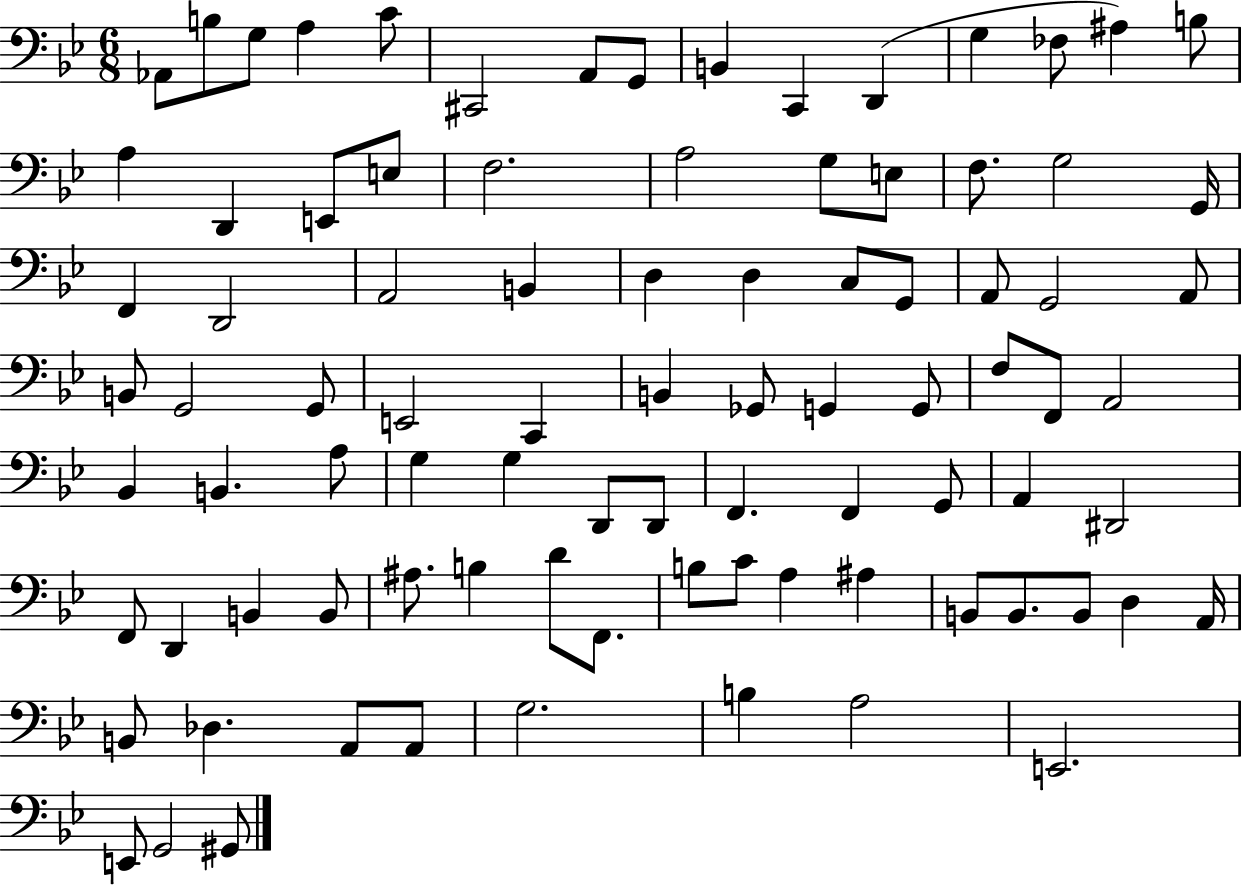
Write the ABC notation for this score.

X:1
T:
M:6/8
L:1/8
K:Bb clef=bass
_A,, =B, G, =A,2 C | ^C,,4 A,, G,, | =B,,2 C,,2 (D,,2 | G,2 _F, ^A,2) =B, |
A,2 D,,2 =E,, =E, | F,6 | A,4 G, =E, | F,3/2 G,4 G,,/2 |
F,,2 D,,4 | A,,4 =B,,2 | D,2 D,2 C, G,, | A,, G,,4 A,, |
=B,, G,,4 G,, | =E,,4 C,,2 | =B,,2 _G,, =G,,2 =G,, | F, F,, A,,4 |
B,,2 =B,,3 A, | G,2 G,2 D,, D,, | F,,3 F,,2 G,, | A,,2 ^D,,4 |
F,, D,,2 =B,,2 =B,, | ^A,3/2 =B,2 D F,,3/2 | =B, C A,2 ^A,2 | =B,, =B,,3/2 =B,, D,2 A,,/2 |
=B,, _D,3 A,, A,, | G,6 | =B,2 A,4 | =E,,6 |
=E,, G,,4 ^G,, |]